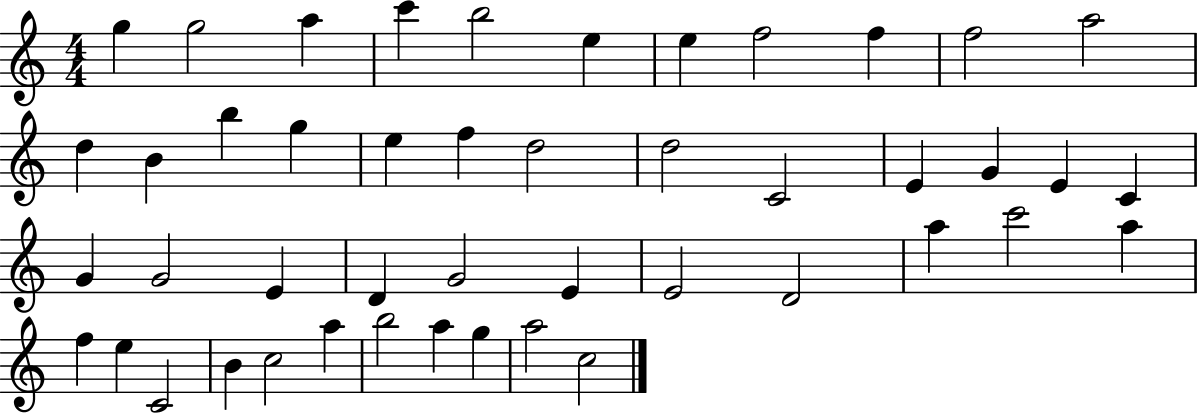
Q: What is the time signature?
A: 4/4